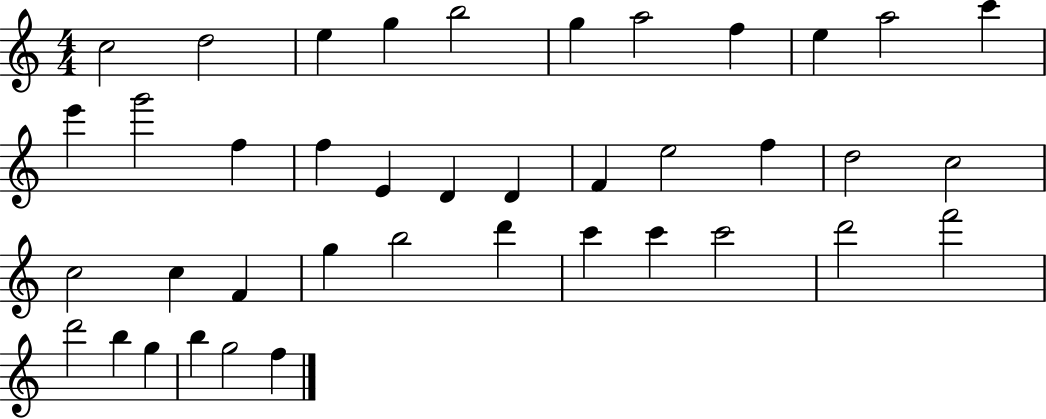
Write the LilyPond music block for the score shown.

{
  \clef treble
  \numericTimeSignature
  \time 4/4
  \key c \major
  c''2 d''2 | e''4 g''4 b''2 | g''4 a''2 f''4 | e''4 a''2 c'''4 | \break e'''4 g'''2 f''4 | f''4 e'4 d'4 d'4 | f'4 e''2 f''4 | d''2 c''2 | \break c''2 c''4 f'4 | g''4 b''2 d'''4 | c'''4 c'''4 c'''2 | d'''2 f'''2 | \break d'''2 b''4 g''4 | b''4 g''2 f''4 | \bar "|."
}